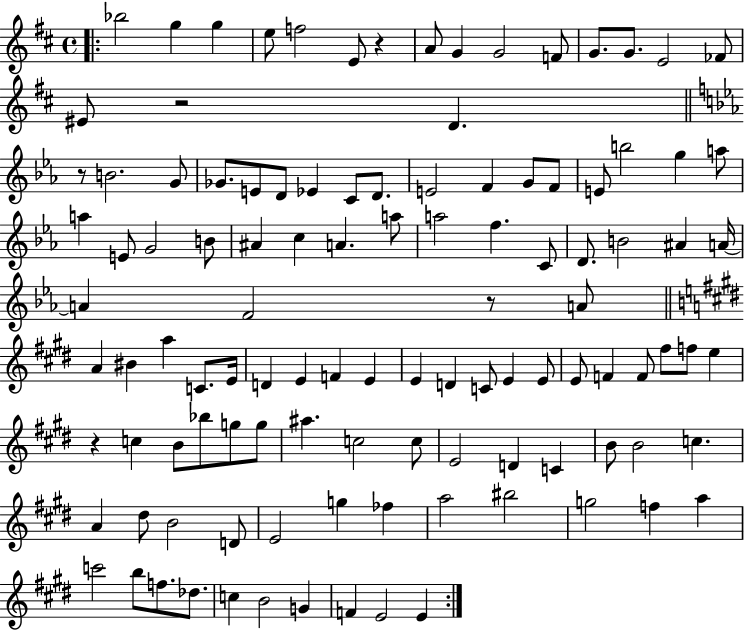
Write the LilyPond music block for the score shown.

{
  \clef treble
  \time 4/4
  \defaultTimeSignature
  \key d \major
  \repeat volta 2 { \bar ".|:" bes''2 g''4 g''4 | e''8 f''2 e'8 r4 | a'8 g'4 g'2 f'8 | g'8. g'8. e'2 fes'8 | \break eis'8 r2 d'4. | \bar "||" \break \key c \minor r8 b'2. g'8 | ges'8. e'8 d'8 ees'4 c'8 d'8. | e'2 f'4 g'8 f'8 | e'8 b''2 g''4 a''8 | \break a''4 e'8 g'2 b'8 | ais'4 c''4 a'4. a''8 | a''2 f''4. c'8 | d'8. b'2 ais'4 a'16~ | \break a'4 f'2 r8 a'8 | \bar "||" \break \key e \major a'4 bis'4 a''4 c'8. e'16 | d'4 e'4 f'4 e'4 | e'4 d'4 c'8 e'4 e'8 | e'8 f'4 f'8 fis''8 f''8 e''4 | \break r4 c''4 b'8 bes''8 g''8 g''8 | ais''4. c''2 c''8 | e'2 d'4 c'4 | b'8 b'2 c''4. | \break a'4 dis''8 b'2 d'8 | e'2 g''4 fes''4 | a''2 bis''2 | g''2 f''4 a''4 | \break c'''2 b''8 f''8. des''8. | c''4 b'2 g'4 | f'4 e'2 e'4 | }
}